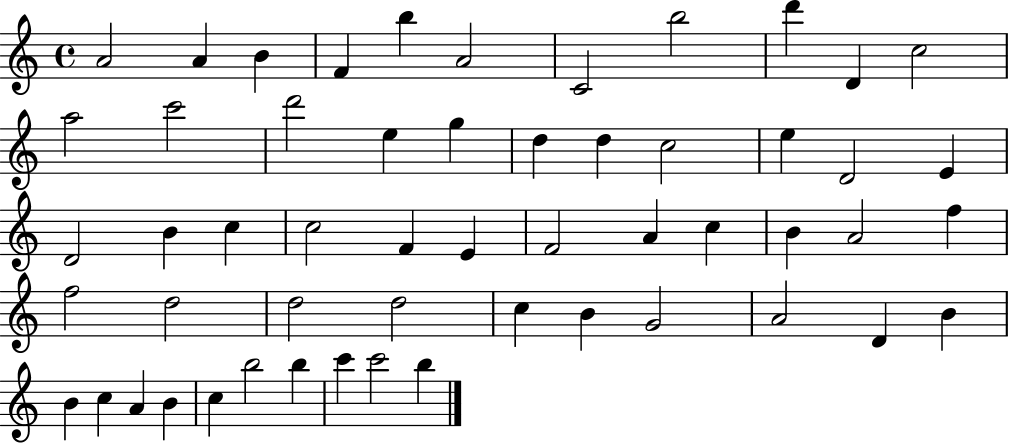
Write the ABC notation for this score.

X:1
T:
M:C
L:1/8
K:C
A4 A2 B2 | F2 b2 A4 | C4 b4 | d'2 D2 c4 |
a4 c'4 | d'4 e2 g2 | d2 d2 c4 | e2 D4 E2 |
D4 B2 c2 | c4 F2 E2 | F4 A2 c2 | B2 A4 f2 |
f4 d4 | d4 d4 | c2 B2 G4 | A4 D2 B2 |
B2 c2 A2 B2 | c2 b4 b2 | c'2 c'4 b2 |]